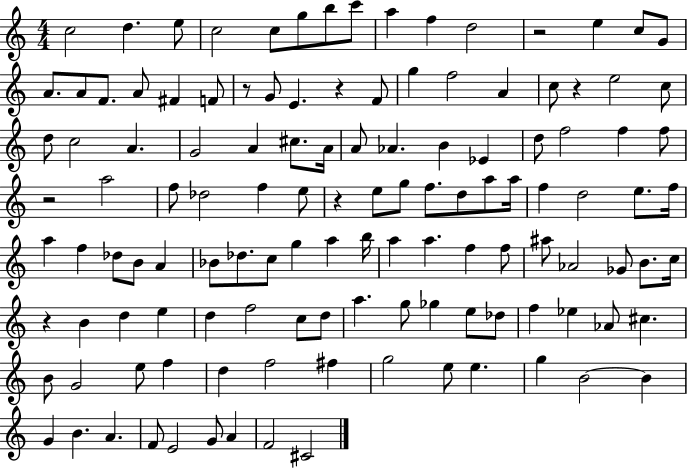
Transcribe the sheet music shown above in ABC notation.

X:1
T:
M:4/4
L:1/8
K:C
c4 d3 e | c4 c g b c' | a2 f2 d4 | z4 e2 c G |
A3/2 A F3/2 A ^F2 =F | z G E3 z2 F | g2 f4 A2 | c z2 e4 c |
d c4 A3 | G4 A2 ^c3/2 A/2 | A _A3 B2 _E2 | d f4 f2 f |
z4 a4 | f _d4 f2 e | z2 e g f3/2 d a a/2 | f2 d4 e3/2 f/2 |
a2 f2 _d B A2 | _B _d3/2 c g2 a2 =b/2 | a2 a3 f2 f | ^a _A4 _G B3/2 c/2 |
z2 B2 d2 e2 | d2 f4 c d | a3 g _g2 e _d | f2 _e2 _A ^c3 |
B G4 e f2 | d2 f4 ^f2 | g4 e e3 | g2 B4- B2 |
G2 B3 A3 | F E4 G A2 | F4 ^C4 |]